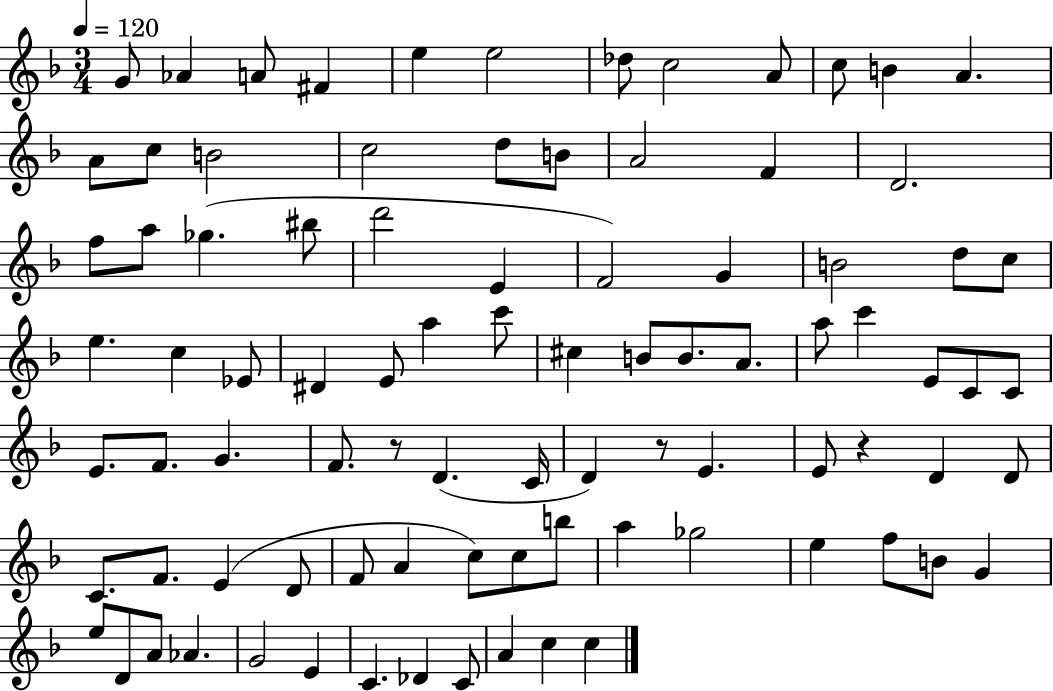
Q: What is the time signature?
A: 3/4